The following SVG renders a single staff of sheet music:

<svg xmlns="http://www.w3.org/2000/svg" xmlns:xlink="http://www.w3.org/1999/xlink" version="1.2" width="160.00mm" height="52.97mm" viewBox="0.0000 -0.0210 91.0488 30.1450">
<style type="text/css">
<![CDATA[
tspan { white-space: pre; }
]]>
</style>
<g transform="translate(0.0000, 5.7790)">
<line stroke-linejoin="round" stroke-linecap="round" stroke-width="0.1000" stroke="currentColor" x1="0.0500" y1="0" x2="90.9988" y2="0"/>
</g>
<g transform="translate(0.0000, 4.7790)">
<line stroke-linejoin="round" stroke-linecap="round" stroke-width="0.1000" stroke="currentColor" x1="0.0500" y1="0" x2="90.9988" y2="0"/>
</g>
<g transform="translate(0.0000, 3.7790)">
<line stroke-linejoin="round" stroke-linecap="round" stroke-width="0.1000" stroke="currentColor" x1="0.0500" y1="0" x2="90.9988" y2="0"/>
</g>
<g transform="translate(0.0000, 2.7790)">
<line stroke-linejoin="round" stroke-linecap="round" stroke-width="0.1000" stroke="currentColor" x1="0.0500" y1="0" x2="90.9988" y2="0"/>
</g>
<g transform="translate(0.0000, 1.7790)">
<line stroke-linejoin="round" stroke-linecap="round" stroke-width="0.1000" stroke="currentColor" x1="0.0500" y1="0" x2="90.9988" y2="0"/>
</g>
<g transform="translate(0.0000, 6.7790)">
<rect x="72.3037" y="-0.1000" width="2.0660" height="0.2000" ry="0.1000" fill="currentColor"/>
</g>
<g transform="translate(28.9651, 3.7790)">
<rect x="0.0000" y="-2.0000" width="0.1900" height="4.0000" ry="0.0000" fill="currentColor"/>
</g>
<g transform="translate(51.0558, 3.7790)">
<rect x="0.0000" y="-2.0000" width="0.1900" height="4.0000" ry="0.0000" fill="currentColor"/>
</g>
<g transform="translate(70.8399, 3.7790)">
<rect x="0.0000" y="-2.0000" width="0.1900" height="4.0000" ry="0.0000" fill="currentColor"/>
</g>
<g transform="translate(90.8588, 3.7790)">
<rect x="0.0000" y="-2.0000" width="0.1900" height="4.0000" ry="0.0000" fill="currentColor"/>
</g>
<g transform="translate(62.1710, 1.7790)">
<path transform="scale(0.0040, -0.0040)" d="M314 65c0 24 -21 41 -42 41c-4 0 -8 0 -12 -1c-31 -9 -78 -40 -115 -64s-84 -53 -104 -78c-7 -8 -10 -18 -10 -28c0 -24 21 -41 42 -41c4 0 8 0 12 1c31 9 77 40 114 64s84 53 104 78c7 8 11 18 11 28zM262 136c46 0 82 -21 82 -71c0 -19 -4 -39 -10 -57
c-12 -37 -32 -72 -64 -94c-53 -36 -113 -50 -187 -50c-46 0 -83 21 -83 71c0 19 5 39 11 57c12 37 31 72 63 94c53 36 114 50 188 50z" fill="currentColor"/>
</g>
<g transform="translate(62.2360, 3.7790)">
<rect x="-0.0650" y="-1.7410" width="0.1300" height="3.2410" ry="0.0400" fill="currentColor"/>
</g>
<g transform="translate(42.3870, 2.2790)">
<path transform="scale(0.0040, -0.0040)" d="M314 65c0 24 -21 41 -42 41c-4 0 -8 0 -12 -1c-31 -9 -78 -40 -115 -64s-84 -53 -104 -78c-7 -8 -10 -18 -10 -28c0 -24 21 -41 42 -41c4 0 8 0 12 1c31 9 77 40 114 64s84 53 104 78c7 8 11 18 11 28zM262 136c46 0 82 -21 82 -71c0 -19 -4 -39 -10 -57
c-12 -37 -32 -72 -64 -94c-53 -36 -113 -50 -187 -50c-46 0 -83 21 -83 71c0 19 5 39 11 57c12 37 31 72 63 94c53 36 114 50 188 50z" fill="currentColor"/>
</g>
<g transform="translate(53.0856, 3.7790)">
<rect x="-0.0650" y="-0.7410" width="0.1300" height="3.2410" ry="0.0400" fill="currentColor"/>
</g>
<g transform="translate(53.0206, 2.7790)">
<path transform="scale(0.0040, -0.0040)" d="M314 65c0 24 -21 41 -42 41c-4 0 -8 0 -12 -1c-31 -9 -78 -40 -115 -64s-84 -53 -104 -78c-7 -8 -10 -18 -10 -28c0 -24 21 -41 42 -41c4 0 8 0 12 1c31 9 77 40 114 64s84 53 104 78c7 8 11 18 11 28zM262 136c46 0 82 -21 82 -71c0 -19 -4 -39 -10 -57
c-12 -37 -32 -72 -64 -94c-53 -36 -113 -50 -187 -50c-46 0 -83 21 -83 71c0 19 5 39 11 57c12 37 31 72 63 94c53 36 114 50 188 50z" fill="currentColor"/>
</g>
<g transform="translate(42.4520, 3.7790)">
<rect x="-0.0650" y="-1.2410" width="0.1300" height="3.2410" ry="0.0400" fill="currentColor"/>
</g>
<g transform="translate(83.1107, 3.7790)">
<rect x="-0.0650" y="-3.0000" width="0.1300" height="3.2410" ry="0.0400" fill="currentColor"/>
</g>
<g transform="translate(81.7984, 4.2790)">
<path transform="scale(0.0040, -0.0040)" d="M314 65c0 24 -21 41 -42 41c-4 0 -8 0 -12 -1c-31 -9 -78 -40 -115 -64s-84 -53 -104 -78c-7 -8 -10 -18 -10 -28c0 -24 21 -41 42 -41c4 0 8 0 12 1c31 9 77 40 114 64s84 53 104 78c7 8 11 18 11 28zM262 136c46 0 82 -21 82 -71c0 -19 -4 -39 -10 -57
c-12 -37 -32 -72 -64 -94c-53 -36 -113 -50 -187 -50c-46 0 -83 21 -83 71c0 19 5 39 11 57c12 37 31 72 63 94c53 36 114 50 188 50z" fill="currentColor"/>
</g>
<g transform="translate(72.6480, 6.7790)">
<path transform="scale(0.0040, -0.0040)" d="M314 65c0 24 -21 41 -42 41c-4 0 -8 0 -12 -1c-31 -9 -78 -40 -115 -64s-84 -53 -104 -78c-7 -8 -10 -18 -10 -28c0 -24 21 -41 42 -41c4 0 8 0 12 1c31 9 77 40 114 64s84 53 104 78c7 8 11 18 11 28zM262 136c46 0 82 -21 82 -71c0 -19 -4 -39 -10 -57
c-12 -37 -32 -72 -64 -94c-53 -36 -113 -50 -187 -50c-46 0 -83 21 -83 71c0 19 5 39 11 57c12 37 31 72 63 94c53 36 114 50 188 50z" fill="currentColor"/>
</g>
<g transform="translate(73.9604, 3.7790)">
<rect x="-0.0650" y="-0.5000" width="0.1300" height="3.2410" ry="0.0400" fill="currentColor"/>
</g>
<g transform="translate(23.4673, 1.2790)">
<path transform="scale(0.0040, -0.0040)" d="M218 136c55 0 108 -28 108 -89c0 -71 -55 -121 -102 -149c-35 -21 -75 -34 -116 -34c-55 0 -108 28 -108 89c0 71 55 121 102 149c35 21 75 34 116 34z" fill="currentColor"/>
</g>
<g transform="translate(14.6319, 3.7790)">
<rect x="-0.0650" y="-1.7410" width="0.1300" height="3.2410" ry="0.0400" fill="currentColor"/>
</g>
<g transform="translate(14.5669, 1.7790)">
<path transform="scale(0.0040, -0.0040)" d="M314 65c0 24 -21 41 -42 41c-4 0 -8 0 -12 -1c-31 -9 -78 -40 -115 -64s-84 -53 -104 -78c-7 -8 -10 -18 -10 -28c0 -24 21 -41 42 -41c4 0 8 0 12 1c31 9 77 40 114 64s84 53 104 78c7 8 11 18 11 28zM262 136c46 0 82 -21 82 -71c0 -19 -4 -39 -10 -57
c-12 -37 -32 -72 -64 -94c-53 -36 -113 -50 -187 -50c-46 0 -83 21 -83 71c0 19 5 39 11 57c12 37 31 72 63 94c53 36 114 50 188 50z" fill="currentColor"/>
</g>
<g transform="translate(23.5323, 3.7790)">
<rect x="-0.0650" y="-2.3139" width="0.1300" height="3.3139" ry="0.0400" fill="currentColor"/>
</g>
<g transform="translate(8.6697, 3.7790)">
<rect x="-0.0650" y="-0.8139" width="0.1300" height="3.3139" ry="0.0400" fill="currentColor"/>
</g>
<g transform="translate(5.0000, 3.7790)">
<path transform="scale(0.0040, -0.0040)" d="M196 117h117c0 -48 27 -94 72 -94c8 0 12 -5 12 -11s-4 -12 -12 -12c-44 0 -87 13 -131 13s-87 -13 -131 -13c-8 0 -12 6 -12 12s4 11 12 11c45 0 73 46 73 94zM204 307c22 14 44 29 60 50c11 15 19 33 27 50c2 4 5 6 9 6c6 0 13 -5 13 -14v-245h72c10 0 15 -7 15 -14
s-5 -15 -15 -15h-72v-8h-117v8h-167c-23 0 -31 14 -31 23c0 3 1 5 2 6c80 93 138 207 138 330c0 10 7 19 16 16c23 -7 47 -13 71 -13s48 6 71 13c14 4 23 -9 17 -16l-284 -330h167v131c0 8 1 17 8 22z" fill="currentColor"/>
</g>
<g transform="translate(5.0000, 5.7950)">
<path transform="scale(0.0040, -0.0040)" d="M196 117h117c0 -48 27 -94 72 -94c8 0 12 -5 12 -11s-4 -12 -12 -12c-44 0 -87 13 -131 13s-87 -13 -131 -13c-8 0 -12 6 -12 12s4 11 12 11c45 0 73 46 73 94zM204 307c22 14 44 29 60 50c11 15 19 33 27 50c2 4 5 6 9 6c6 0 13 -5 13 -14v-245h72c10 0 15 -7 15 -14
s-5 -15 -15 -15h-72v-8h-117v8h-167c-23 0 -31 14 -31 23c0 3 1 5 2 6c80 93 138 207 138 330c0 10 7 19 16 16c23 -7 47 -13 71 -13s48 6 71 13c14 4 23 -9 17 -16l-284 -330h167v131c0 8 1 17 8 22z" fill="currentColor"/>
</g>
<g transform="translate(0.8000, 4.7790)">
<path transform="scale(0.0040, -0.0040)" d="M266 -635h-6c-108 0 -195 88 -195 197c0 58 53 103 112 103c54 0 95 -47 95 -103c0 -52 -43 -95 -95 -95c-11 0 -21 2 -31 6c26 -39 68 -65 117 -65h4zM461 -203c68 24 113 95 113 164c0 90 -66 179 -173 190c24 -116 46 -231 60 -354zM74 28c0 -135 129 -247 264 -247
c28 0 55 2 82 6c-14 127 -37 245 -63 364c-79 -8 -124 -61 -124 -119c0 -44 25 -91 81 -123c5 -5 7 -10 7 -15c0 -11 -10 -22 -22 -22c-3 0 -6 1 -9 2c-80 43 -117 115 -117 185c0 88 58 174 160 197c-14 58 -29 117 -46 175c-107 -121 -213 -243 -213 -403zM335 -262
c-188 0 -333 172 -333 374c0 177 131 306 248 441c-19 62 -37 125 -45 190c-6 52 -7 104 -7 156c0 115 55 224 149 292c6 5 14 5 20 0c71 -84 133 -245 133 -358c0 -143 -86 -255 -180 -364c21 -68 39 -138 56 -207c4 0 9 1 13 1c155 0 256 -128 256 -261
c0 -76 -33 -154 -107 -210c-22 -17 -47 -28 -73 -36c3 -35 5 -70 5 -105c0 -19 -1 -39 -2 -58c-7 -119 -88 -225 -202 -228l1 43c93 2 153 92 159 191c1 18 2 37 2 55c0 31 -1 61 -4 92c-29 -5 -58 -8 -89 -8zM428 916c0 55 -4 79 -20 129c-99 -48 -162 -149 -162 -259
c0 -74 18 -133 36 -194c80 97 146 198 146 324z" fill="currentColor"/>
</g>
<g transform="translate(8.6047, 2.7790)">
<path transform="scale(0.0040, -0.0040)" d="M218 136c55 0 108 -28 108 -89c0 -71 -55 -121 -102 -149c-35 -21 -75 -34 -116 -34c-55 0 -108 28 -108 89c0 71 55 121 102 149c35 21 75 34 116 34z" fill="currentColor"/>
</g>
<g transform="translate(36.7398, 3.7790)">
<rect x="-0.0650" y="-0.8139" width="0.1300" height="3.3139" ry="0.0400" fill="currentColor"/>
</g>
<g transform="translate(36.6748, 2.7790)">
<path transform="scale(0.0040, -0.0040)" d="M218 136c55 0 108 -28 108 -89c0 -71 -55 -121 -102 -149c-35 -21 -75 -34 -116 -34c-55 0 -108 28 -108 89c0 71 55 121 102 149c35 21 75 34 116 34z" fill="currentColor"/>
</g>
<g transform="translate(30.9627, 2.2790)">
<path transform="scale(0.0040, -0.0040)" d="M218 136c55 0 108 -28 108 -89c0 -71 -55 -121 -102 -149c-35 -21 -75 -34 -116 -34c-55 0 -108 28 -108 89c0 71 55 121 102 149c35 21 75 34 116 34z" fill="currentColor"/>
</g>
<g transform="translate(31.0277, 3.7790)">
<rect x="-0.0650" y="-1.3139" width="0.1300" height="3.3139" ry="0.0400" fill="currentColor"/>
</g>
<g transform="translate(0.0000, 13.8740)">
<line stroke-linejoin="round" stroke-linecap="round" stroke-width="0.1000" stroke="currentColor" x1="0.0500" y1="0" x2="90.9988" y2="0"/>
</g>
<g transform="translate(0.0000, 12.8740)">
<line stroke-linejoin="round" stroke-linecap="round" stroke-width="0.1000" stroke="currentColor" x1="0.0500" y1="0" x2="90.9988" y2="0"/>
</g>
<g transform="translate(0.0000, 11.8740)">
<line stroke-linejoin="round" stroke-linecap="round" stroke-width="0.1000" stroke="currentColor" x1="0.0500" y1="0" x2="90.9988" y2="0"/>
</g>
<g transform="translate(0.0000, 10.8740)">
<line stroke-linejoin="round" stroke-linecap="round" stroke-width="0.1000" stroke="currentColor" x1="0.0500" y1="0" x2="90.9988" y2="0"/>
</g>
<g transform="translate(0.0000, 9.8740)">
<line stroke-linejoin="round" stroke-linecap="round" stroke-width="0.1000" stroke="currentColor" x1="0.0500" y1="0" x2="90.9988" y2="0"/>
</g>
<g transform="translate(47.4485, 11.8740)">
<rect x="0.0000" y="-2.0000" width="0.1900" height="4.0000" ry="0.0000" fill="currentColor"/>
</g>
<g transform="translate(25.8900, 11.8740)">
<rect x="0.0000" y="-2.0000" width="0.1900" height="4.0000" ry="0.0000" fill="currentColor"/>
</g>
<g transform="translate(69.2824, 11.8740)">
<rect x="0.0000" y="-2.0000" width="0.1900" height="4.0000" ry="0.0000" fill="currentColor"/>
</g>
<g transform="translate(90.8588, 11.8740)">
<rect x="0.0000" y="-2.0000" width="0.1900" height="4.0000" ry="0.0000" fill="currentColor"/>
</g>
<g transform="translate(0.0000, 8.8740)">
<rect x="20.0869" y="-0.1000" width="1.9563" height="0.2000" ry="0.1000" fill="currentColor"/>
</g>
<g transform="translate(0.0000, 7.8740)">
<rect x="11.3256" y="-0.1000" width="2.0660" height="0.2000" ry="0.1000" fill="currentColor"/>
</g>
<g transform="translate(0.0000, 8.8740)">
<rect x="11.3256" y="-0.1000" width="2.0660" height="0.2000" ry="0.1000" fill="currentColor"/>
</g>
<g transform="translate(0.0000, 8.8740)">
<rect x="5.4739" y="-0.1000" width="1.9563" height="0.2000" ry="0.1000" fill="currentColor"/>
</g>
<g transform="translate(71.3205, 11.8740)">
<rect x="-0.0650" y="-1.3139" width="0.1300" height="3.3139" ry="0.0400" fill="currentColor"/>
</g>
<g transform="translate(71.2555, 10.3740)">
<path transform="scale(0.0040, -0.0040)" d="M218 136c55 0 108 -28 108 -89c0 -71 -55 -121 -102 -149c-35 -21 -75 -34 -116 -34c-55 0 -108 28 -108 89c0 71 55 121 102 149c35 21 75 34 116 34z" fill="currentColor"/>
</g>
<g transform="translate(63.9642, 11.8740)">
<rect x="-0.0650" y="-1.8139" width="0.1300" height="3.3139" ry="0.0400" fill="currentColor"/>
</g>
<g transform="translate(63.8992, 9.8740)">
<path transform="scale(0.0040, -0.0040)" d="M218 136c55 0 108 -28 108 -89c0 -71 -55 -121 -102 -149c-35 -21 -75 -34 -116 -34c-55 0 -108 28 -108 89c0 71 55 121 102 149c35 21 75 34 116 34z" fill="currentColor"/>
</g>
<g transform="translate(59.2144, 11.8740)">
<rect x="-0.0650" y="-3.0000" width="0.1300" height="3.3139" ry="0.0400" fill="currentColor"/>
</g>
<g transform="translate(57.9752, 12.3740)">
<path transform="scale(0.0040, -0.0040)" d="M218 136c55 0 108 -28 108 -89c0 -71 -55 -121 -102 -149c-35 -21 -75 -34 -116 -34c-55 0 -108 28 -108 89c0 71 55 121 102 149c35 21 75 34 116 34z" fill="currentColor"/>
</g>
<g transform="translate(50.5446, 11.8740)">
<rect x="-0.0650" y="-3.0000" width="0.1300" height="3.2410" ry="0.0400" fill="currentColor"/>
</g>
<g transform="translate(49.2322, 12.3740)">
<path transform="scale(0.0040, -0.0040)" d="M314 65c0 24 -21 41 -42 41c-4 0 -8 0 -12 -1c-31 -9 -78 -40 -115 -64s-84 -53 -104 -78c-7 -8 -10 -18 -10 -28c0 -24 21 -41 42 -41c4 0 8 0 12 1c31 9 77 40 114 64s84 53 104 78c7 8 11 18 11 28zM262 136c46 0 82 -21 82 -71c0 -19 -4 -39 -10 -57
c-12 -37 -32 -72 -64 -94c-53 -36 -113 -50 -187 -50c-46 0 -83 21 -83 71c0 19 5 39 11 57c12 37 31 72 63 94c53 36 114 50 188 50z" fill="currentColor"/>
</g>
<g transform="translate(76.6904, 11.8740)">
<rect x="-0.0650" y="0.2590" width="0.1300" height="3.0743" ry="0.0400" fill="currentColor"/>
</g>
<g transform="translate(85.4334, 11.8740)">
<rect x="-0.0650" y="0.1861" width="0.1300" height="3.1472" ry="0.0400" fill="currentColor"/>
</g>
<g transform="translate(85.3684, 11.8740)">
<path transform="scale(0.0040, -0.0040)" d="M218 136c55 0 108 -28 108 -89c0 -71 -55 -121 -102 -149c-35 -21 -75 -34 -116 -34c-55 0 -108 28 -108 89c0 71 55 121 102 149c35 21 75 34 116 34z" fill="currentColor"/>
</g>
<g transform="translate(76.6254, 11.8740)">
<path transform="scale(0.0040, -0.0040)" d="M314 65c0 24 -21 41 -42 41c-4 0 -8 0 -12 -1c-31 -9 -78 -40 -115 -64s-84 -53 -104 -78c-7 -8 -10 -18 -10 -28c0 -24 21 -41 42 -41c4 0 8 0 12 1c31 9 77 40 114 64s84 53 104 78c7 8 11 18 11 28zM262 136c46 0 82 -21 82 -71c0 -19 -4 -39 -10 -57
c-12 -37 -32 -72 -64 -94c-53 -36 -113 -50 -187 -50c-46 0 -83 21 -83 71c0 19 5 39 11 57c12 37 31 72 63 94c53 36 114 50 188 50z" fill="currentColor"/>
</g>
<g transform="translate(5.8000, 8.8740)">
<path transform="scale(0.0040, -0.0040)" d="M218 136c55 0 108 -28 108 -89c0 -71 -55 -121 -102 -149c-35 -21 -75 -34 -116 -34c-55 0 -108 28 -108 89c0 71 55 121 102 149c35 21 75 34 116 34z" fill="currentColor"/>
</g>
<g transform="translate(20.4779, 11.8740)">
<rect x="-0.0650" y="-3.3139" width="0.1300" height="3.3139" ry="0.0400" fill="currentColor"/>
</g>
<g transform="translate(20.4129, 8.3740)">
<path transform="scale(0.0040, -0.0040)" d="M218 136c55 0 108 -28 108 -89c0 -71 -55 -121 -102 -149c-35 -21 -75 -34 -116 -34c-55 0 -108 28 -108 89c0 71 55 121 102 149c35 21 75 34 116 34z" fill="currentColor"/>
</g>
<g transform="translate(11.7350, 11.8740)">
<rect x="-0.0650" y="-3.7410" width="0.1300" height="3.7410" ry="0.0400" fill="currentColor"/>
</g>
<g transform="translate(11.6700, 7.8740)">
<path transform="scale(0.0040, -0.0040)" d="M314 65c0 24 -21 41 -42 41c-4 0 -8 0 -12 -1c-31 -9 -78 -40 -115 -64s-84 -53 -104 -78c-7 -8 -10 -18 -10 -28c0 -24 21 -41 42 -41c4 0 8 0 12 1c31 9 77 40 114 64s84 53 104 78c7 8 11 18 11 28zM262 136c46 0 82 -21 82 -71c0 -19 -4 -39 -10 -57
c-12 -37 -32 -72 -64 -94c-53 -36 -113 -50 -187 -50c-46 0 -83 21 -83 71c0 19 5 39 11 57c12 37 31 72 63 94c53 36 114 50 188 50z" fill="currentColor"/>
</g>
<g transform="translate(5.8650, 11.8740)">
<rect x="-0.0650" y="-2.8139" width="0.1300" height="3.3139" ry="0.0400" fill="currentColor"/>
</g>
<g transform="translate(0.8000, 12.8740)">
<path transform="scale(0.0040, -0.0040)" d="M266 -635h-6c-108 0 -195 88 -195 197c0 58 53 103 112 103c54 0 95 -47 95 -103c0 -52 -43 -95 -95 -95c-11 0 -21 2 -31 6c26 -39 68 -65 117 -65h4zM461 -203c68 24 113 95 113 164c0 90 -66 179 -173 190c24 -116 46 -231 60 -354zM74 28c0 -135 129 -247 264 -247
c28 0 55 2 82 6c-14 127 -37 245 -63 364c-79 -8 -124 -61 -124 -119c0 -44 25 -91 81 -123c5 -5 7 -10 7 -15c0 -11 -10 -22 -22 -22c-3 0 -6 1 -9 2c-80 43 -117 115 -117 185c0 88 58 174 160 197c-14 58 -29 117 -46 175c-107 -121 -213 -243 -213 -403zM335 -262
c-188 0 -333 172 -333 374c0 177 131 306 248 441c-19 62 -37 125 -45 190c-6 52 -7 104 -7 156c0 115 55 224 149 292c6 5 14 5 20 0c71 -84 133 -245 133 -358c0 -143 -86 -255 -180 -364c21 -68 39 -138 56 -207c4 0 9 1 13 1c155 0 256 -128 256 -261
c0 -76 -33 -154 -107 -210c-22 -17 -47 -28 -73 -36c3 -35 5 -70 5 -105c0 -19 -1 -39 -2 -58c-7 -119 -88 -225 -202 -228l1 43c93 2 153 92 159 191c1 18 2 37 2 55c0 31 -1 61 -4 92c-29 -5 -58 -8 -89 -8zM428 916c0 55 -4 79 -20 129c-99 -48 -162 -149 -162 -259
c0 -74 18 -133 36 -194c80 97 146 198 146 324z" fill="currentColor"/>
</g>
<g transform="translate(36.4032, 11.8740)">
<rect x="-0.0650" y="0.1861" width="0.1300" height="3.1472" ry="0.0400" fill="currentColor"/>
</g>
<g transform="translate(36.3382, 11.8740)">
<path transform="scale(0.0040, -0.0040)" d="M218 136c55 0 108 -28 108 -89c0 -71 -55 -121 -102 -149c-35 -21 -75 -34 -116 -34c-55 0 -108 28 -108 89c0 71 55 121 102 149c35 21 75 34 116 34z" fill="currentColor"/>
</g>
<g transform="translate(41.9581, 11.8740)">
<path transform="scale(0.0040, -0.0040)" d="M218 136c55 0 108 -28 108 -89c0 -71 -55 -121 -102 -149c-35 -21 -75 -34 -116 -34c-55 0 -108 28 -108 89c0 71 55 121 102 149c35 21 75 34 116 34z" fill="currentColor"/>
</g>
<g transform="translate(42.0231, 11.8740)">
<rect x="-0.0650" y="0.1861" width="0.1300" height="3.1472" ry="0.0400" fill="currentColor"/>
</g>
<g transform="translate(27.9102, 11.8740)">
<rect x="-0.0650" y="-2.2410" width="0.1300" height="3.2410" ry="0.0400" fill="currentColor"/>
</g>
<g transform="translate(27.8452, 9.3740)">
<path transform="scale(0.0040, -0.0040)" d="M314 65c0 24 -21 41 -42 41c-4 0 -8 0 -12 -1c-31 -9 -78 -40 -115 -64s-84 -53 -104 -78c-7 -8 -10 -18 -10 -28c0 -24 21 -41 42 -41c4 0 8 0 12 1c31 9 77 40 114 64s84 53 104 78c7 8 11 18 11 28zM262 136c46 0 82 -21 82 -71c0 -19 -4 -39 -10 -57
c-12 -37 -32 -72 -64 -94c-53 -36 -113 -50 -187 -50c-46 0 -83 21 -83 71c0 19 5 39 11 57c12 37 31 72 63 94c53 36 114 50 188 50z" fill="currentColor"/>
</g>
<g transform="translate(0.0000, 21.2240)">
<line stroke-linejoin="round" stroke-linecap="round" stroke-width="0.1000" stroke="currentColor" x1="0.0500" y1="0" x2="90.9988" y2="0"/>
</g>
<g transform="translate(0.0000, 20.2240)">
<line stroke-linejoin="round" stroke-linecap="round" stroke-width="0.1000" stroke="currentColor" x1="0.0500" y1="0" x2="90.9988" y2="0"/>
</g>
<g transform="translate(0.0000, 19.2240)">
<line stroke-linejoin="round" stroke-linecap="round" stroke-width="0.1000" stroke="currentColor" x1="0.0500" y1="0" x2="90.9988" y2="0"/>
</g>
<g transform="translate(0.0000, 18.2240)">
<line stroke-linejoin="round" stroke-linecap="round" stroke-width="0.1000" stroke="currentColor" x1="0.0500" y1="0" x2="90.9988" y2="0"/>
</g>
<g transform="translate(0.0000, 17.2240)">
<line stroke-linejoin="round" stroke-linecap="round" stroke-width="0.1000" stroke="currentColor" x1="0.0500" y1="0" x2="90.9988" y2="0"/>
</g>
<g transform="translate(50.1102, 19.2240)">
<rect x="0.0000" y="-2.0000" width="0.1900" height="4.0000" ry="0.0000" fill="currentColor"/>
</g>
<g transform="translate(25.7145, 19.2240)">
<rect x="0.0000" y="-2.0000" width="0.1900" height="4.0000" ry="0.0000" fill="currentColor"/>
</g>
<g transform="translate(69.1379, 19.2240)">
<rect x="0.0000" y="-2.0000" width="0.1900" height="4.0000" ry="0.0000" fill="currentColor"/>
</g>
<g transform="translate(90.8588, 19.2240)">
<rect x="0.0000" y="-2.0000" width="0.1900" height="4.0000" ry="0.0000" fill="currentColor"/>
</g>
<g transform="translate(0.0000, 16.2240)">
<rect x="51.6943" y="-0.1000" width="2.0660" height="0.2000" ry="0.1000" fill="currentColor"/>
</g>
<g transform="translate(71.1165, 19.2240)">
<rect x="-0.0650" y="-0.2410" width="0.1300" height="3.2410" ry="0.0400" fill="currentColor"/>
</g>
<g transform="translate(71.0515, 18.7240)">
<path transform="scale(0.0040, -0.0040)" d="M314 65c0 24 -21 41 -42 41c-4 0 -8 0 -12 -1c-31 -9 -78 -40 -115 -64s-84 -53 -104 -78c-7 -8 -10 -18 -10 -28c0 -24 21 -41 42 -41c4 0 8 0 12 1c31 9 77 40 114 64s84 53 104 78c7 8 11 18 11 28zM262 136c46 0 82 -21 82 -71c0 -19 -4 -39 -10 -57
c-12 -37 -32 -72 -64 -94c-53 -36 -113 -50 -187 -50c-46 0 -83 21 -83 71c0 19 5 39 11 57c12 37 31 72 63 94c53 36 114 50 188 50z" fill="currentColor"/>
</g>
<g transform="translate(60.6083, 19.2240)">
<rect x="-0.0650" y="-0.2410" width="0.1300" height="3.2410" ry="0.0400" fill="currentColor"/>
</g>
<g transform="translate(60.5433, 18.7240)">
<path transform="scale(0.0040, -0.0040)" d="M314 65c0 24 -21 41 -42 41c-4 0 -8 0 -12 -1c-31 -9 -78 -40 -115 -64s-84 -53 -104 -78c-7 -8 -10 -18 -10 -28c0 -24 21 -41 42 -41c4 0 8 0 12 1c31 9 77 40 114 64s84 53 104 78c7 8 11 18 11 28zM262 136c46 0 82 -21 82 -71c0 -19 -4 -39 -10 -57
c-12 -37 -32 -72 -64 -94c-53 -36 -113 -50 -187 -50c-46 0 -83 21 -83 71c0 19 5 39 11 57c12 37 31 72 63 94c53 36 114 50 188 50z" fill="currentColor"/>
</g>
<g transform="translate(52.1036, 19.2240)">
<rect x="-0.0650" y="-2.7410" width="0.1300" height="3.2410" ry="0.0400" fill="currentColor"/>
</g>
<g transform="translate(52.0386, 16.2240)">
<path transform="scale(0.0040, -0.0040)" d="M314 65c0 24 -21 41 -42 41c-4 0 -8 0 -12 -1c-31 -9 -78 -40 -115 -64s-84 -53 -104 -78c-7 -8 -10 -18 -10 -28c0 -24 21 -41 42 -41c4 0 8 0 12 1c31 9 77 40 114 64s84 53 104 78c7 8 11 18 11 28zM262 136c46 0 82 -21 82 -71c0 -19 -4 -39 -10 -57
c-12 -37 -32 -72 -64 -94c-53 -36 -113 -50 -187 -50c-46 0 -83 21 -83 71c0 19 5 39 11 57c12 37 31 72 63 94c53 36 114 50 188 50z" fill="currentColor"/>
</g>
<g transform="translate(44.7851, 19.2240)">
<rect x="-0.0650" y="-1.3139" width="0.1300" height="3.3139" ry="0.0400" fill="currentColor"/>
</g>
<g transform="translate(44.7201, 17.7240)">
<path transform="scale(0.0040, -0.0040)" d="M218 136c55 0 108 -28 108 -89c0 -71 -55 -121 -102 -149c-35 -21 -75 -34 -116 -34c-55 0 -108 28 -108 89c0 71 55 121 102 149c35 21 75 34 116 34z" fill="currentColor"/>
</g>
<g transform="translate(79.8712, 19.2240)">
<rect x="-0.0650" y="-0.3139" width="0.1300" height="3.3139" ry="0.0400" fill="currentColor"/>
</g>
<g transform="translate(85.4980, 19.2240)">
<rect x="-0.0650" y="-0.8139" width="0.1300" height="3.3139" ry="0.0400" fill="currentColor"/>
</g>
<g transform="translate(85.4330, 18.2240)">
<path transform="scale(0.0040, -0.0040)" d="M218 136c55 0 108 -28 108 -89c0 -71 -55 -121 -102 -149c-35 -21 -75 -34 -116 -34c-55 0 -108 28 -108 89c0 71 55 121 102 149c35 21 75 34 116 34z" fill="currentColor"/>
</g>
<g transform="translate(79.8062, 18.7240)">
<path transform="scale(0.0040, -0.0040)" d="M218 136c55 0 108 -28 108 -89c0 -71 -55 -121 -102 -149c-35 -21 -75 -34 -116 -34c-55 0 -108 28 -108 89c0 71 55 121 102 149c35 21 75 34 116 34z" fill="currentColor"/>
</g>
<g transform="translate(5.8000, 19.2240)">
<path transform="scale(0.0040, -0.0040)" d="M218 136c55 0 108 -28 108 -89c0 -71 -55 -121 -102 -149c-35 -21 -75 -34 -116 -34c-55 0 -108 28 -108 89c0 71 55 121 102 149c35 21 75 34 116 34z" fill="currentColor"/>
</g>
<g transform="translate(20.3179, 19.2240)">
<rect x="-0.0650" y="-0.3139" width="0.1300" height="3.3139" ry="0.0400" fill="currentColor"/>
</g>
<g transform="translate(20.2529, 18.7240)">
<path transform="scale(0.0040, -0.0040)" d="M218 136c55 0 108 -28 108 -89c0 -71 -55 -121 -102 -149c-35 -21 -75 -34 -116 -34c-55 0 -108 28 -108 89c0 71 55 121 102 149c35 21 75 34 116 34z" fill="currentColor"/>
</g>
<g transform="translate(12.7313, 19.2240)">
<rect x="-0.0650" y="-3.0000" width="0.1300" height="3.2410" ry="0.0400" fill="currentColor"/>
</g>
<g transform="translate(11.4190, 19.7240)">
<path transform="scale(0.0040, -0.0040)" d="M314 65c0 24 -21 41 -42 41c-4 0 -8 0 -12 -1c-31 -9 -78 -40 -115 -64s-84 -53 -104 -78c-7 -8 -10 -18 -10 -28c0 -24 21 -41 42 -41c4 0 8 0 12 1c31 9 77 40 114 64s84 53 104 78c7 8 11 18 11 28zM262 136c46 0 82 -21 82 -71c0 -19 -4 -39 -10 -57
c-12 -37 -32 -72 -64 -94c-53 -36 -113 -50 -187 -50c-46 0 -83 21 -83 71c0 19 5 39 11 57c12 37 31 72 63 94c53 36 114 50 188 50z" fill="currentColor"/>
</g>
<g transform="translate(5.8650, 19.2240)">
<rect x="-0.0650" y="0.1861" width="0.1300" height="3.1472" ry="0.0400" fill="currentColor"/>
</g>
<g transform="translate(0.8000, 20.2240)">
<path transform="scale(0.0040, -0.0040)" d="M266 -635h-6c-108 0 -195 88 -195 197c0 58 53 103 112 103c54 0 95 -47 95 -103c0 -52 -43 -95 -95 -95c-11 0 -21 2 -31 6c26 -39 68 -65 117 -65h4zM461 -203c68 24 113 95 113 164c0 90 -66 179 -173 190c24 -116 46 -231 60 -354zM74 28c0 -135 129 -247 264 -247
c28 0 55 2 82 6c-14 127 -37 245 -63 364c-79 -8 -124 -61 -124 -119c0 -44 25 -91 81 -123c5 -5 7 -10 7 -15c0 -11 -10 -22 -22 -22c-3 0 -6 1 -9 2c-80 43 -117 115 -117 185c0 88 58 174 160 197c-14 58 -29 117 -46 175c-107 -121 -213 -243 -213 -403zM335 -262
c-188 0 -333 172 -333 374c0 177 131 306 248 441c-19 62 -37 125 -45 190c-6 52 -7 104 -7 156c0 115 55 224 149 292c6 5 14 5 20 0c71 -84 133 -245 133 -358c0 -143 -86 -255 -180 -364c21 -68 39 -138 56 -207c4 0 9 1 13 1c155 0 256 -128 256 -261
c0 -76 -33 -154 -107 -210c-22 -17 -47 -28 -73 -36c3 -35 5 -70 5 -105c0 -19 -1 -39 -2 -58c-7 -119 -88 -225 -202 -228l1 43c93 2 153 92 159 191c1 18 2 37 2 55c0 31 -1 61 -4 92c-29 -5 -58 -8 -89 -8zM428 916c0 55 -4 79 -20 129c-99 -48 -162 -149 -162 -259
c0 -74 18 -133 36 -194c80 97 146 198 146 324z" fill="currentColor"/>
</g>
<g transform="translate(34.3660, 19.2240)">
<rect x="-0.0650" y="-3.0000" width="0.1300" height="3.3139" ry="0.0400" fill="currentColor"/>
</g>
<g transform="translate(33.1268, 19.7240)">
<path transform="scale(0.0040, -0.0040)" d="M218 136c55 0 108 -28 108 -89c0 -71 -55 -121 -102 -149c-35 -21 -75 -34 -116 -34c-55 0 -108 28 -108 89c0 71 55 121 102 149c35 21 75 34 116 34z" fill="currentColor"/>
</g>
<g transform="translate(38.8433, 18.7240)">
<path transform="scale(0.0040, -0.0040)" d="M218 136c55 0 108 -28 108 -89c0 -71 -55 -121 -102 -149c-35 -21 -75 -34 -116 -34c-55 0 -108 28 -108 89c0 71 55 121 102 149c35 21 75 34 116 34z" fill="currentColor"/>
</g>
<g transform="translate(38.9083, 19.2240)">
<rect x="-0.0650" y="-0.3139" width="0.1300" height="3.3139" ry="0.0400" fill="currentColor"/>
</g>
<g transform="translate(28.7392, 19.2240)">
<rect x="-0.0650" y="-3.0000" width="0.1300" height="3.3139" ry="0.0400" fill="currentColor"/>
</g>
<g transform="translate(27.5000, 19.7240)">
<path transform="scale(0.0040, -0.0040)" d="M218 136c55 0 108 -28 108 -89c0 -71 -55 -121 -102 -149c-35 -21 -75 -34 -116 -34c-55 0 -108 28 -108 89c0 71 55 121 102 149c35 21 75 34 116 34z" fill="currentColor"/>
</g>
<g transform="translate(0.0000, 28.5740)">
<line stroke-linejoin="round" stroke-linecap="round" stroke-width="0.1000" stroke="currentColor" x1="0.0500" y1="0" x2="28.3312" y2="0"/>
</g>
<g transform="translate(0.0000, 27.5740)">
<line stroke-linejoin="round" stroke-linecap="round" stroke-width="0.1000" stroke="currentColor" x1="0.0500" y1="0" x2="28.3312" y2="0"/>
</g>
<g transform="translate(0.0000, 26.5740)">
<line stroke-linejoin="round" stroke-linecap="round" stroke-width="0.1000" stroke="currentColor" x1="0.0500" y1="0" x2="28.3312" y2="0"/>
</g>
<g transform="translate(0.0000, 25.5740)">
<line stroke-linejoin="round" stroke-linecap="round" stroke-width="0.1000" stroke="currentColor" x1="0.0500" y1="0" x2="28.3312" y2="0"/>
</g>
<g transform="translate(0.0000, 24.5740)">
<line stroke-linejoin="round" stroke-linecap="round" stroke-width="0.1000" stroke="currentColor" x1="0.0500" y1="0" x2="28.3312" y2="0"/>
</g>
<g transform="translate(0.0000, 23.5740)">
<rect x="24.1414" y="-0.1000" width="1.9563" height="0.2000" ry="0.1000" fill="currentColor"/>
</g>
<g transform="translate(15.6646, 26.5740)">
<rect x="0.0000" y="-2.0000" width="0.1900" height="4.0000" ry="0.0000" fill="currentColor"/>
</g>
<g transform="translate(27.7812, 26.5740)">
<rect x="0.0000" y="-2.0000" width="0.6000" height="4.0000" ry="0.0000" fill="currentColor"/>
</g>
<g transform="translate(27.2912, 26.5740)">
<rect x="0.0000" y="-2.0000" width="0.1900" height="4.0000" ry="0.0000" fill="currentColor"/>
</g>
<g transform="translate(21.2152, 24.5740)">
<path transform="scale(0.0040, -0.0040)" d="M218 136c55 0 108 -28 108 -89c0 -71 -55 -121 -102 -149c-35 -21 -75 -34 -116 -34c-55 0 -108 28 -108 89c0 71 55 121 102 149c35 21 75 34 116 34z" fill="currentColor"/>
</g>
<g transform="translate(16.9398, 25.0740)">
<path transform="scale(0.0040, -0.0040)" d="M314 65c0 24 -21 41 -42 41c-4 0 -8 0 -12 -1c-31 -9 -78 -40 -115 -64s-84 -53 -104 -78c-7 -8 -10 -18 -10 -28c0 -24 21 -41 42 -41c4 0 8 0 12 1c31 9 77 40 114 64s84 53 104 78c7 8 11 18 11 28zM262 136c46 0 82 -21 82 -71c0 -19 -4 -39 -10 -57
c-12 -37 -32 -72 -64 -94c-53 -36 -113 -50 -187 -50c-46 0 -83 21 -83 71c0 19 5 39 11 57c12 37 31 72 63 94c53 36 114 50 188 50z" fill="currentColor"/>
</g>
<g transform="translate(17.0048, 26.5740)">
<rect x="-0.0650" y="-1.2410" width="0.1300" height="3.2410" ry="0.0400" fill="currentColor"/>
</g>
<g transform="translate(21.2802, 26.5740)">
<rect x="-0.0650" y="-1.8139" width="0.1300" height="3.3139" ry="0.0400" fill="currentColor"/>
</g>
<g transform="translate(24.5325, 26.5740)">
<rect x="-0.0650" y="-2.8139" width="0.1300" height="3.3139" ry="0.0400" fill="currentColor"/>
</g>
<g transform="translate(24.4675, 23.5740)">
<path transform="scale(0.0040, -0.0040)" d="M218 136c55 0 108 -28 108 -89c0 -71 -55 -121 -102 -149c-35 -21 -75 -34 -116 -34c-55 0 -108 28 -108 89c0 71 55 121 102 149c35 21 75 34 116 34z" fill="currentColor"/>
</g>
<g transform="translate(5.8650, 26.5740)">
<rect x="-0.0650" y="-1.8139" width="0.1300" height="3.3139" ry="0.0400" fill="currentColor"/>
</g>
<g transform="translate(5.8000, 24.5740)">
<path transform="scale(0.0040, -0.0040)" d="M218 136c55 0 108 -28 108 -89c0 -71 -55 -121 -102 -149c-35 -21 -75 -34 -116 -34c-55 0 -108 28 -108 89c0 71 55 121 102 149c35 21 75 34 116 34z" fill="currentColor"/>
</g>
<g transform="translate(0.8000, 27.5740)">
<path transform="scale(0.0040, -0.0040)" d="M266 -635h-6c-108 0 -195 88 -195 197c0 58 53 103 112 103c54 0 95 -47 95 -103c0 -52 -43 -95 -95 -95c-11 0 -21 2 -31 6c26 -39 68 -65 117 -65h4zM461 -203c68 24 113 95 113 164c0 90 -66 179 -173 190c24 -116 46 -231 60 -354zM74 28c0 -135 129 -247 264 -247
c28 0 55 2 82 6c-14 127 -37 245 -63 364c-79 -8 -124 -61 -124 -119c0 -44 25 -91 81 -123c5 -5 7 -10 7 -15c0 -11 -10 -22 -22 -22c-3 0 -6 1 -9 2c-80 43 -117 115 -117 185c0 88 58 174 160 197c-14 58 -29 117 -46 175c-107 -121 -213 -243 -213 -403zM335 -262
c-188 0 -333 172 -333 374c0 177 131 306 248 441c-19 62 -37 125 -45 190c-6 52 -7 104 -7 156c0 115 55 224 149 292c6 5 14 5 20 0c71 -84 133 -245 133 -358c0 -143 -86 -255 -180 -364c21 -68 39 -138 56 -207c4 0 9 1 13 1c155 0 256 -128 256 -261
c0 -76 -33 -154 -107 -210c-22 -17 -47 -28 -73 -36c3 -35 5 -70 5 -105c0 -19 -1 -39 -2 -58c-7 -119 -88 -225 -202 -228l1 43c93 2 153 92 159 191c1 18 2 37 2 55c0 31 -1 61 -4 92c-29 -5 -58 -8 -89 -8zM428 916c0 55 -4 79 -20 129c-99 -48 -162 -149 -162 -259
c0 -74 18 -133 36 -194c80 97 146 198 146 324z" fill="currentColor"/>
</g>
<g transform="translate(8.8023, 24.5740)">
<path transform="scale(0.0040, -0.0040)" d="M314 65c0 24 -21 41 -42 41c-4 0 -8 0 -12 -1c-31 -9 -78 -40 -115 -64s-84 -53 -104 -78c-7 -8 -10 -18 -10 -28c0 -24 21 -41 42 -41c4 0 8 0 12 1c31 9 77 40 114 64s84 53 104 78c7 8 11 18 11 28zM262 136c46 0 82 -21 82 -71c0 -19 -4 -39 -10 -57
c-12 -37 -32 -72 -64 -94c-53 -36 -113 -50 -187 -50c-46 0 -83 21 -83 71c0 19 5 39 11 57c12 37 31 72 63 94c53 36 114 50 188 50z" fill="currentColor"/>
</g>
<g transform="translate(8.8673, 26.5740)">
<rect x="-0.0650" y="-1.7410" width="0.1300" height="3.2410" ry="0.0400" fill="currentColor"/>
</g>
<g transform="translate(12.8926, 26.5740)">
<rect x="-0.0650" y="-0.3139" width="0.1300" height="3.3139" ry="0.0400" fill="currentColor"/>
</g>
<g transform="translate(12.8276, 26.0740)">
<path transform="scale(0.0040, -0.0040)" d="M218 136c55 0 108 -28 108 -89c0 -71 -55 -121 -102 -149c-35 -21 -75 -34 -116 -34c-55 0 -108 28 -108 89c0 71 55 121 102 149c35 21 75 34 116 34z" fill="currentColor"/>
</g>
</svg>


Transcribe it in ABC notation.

X:1
T:
M:4/4
L:1/8
K:C
d2 f4 g2 | e2 d2 e4 | d4 f4 | C4 A4 |
a2 c'4 b2 | g4 B2 B2 | A4 A2 f2 | e2 B4 B2 |
B2 A4 c2 | A2 A2 c2 e2 | a4 c4 | c4 c2 d2 |
f2 f4 c2 | e4 f2 a2 |]